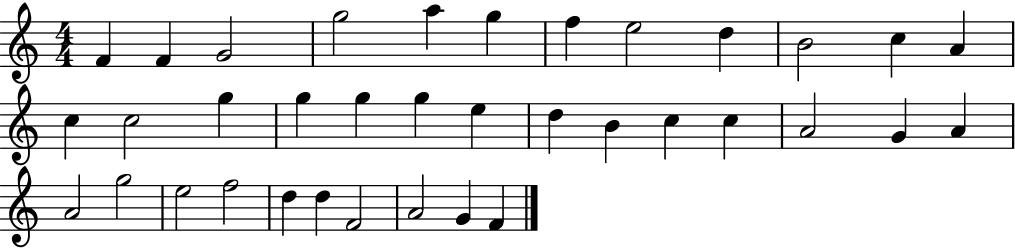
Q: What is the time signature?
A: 4/4